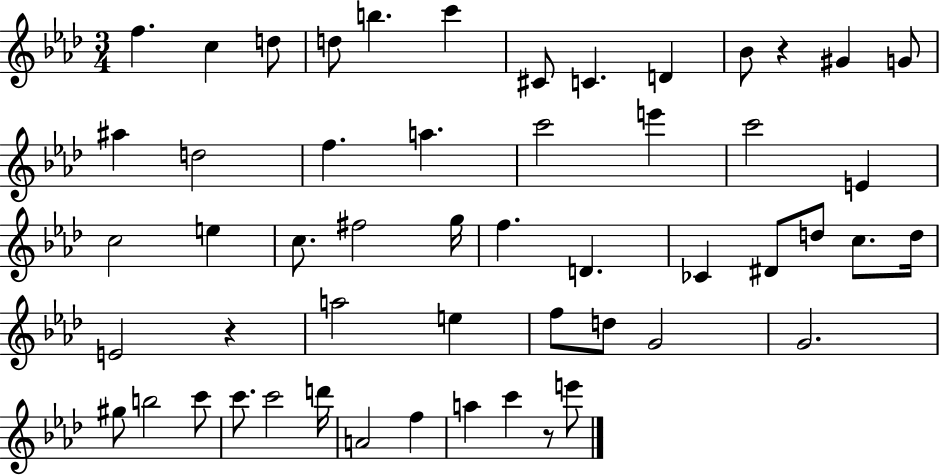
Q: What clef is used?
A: treble